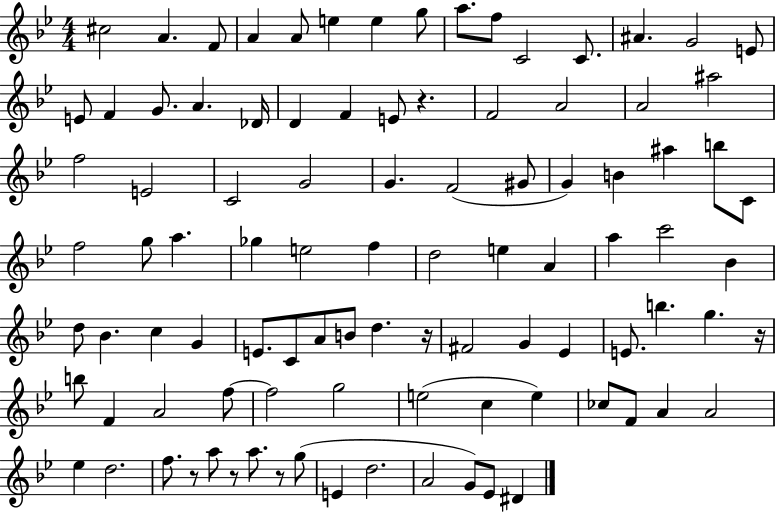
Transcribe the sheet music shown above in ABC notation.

X:1
T:
M:4/4
L:1/8
K:Bb
^c4 A3 F | A2 A =e2 =e2 g | a3/2 f C4 C3/2 | ^A3 G4 =E |
=E F2 G3/2 A3 _D/2 | D2 F2 =E z3 | F4 A4 | A4 ^a4 |
f4 =E4 | C4 G4 | G3 (F4 ^G | G2) =B2 ^a2 =b C |
f4 g a3 | _g2 =e4 f2 | d4 =e2 A2 | a2 c'4 B2 |
d B3 c2 G2 | =E3/2 C A =B d3 z/2 | ^F4 G2 E2 | =E3/2 =b3 g3 z/2 |
=b F2 A4 f- | f4 g4 | (=e4 c2 =e2) | _c F A2 A4 |
e2 d6 | f3/2 z a z a3/2 z (g | =E2 d6 | A4 G) E ^D2 |]